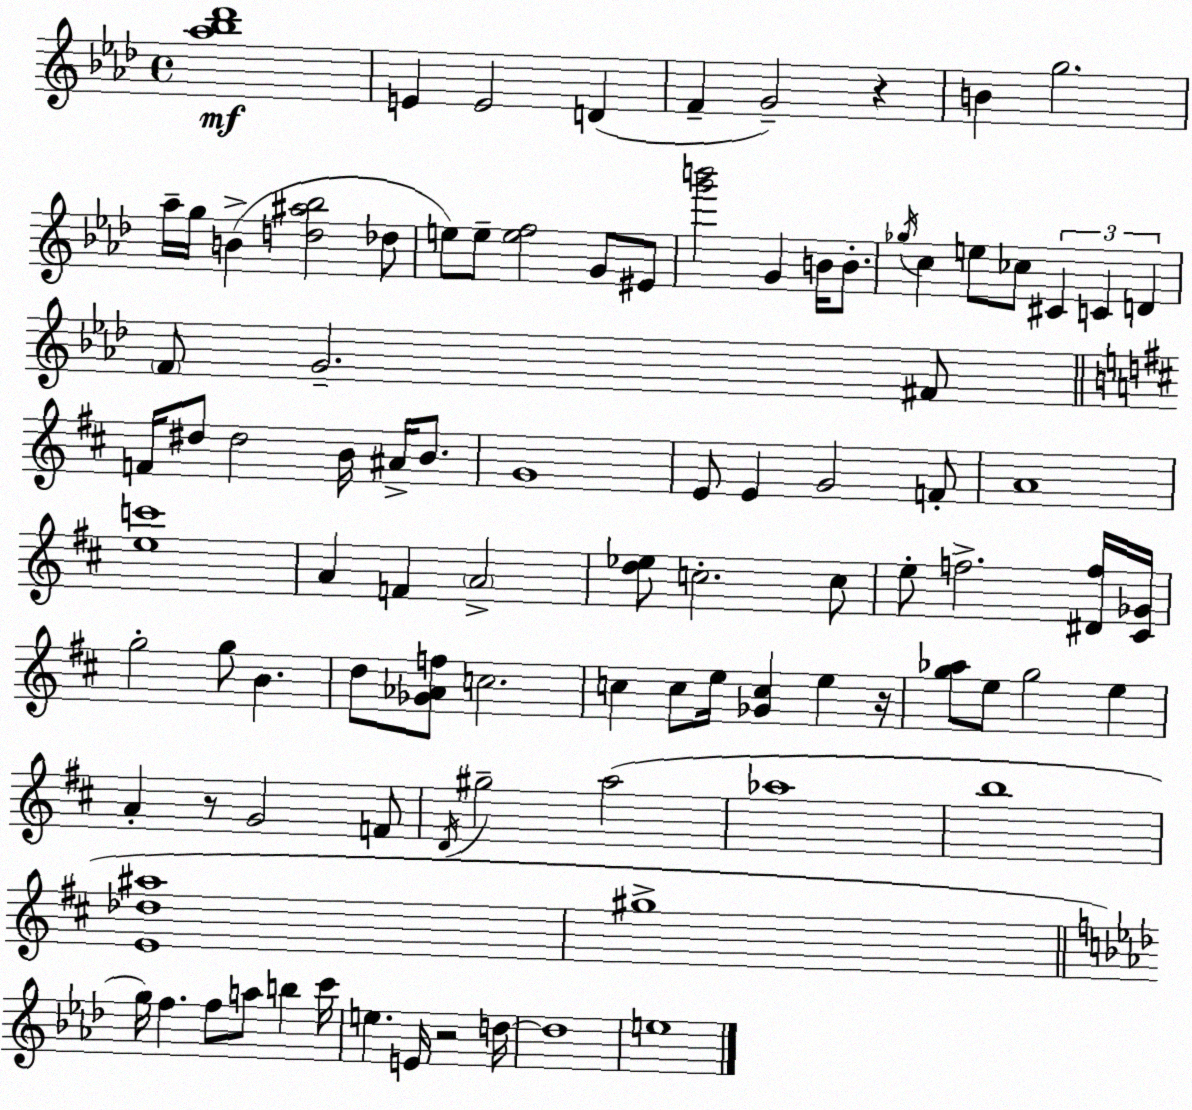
X:1
T:
M:C
L:1/8
K:Fm
!mf![abd']8 | =E2 =E4 (=D2 | !tenuto!F2 !tenuto!G4) z2 | =B2 g6 |
!tenuto!a/2 g/2 (!accent!=B2 [=d^a_b]4 _d | =e) !tenuto!=e [=ef]4 G ^E | [g'=b']4 G2 =B/2 .=B3/2 | {/_g/2} c2 =e _c (3^C2 =C2 =D2 |
F !tenuto!G6 ^F ||
K:D
=F/2 ^d ^d4 B/2 !accent!^A/2 B3/2 | G8 | E E2 G4 .=F | A8 |
[e=c']8 | A2 =F2 !accent!A4 | [d_e] .=c6 =c | .e !accent!=f6 [^D=f]/2 [C_G]/2 |
.g4 g B3 | d [_G_A=f] =c6 | =c2 =c e/2 [_G=c]2 e2 z/2 | [g_a] e g4 e2 |
.A2 z G4 =F | {/D/2} !tenuto!^g4 (a4 | _a8 | b8 |
[E_d^a]8 | !accent!^g8 ||
K:Fm
g/2) f3 f =a =b2 c'/2 | =e3 =E/2 z4 =d/2- | =d8 | =e8 |]